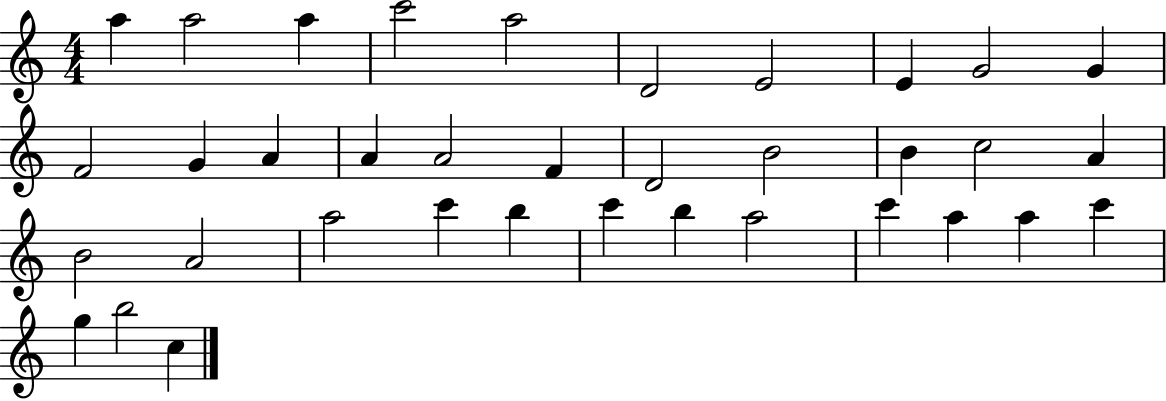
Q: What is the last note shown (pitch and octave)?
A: C5